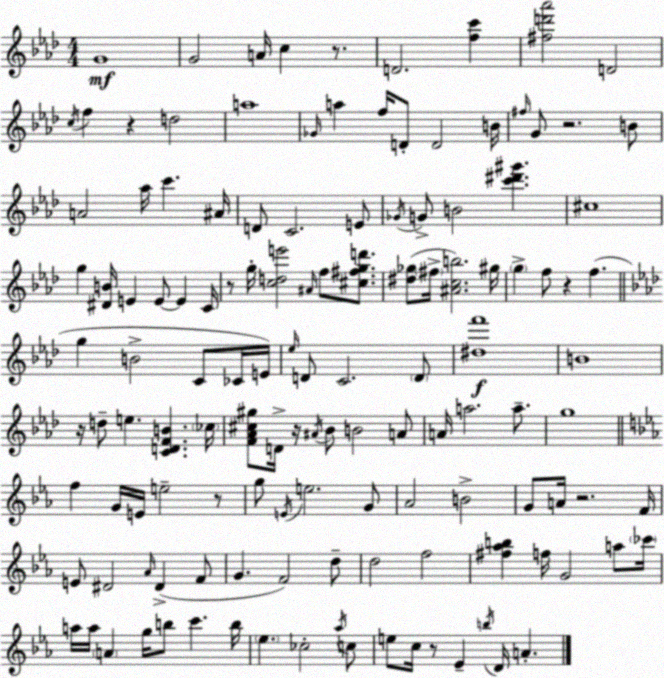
X:1
T:
M:4/4
L:1/8
K:Fm
!mf!G8 | G4 =A/2 c2 z3/2 | =D6 [fc']2 | [^f=d'a']4 =D4 |
{/c/2} f2 z2 =d4 | =a8 | {_G/2} =a2 f/2 .=D =D4 =B/2 | {^f/2} G z6 =B |
=A4 _a/2 c'3 ^A/2 | =D C6 =E | {/_G/2} !accent!=G =B4 [c'^d'^g']3 | ^c8 |
g2 [^D=B]/2 =E2 =E- =E2 C/2 | z .g/2 [c=d=e']4 {^A/2} f [^c^fg=d']3/2 | ([^d_g] !accent!^f/2 [^Ac=b]6) ^g/2 | !accent!g2 f z2 (f3 ||
K:Ab
g2 !accent!=B4 C _C/2 =E/2) | {e/2} =D C6 =D | !f![^df']8 | =B8 |
z/2 !tenuto!=d =e3 [C=DF=B]3 _c/2 | [FA^c^g] !accent!=D/2 z/2 {/^A/2} B =B4 =A | =A/2 =a6 !tenuto!=a3/2 | g8 ||
K:Eb
f2 G/2 =E/2 !tenuto!=e4 z | g {/=E/2} =e6 G | A4 !accent!=B4 | G =A/2 z6 F/2 |
=E ^D4 {A/2} (!accent!^D2 F | G3 F4) !tenuto!d | d4 f4 | [^fa=b]2 =f/2 G4 =a _c'/2 |
=a/2 =a/2 =A2 g/2 =b c'3 =b/2 | e3 ._c4 {/a/2} =c | =e c/2 z !tenuto!_E2 {/=b/2} D/2 .=A3 |]